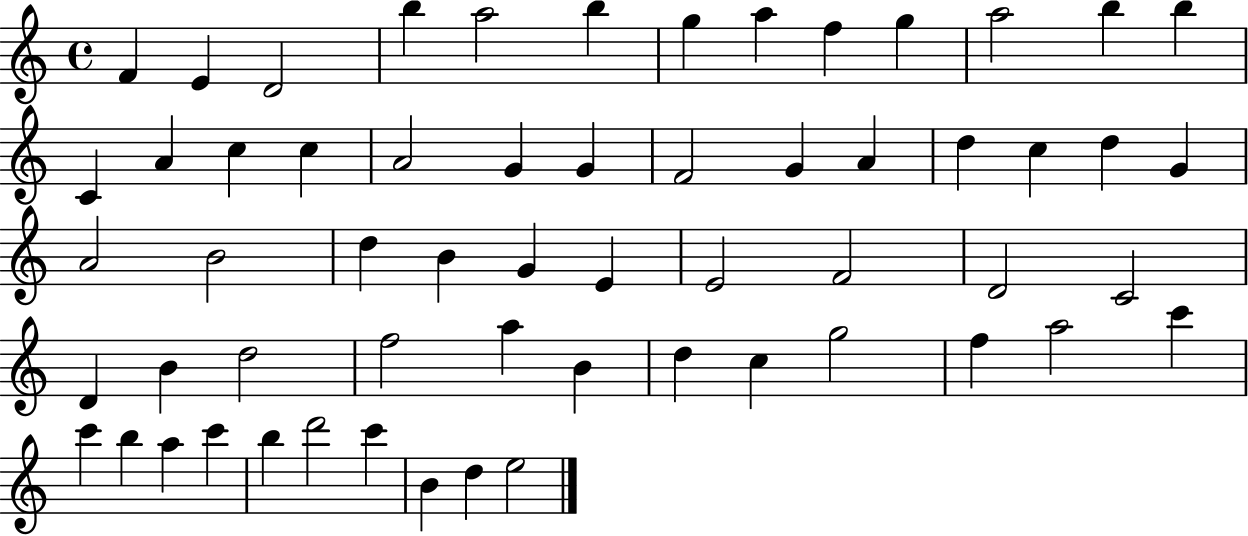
{
  \clef treble
  \time 4/4
  \defaultTimeSignature
  \key c \major
  f'4 e'4 d'2 | b''4 a''2 b''4 | g''4 a''4 f''4 g''4 | a''2 b''4 b''4 | \break c'4 a'4 c''4 c''4 | a'2 g'4 g'4 | f'2 g'4 a'4 | d''4 c''4 d''4 g'4 | \break a'2 b'2 | d''4 b'4 g'4 e'4 | e'2 f'2 | d'2 c'2 | \break d'4 b'4 d''2 | f''2 a''4 b'4 | d''4 c''4 g''2 | f''4 a''2 c'''4 | \break c'''4 b''4 a''4 c'''4 | b''4 d'''2 c'''4 | b'4 d''4 e''2 | \bar "|."
}